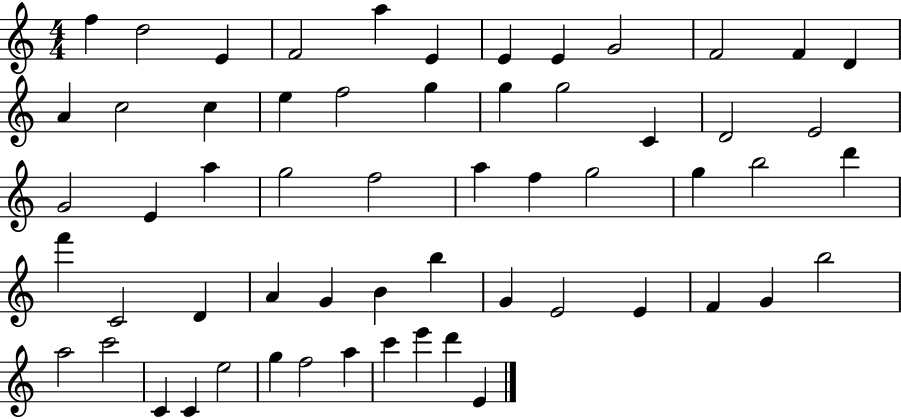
{
  \clef treble
  \numericTimeSignature
  \time 4/4
  \key c \major
  f''4 d''2 e'4 | f'2 a''4 e'4 | e'4 e'4 g'2 | f'2 f'4 d'4 | \break a'4 c''2 c''4 | e''4 f''2 g''4 | g''4 g''2 c'4 | d'2 e'2 | \break g'2 e'4 a''4 | g''2 f''2 | a''4 f''4 g''2 | g''4 b''2 d'''4 | \break f'''4 c'2 d'4 | a'4 g'4 b'4 b''4 | g'4 e'2 e'4 | f'4 g'4 b''2 | \break a''2 c'''2 | c'4 c'4 e''2 | g''4 f''2 a''4 | c'''4 e'''4 d'''4 e'4 | \break \bar "|."
}